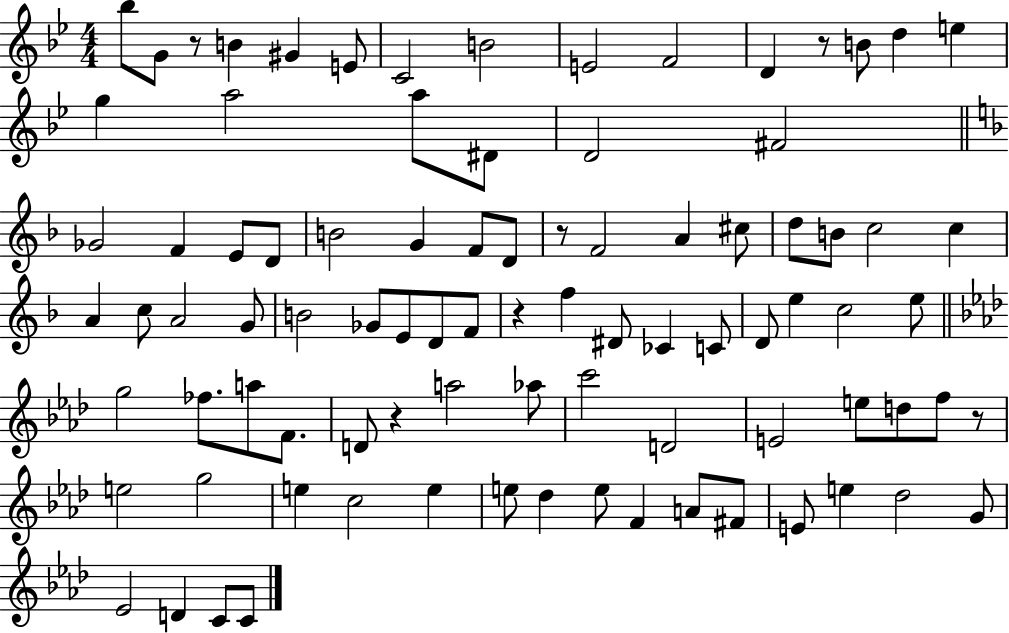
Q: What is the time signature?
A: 4/4